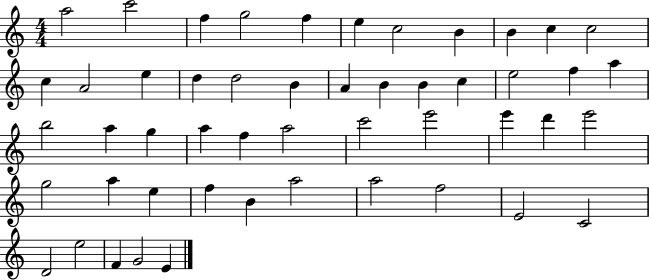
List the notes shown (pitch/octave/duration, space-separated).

A5/h C6/h F5/q G5/h F5/q E5/q C5/h B4/q B4/q C5/q C5/h C5/q A4/h E5/q D5/q D5/h B4/q A4/q B4/q B4/q C5/q E5/h F5/q A5/q B5/h A5/q G5/q A5/q F5/q A5/h C6/h E6/h E6/q D6/q E6/h G5/h A5/q E5/q F5/q B4/q A5/h A5/h F5/h E4/h C4/h D4/h E5/h F4/q G4/h E4/q